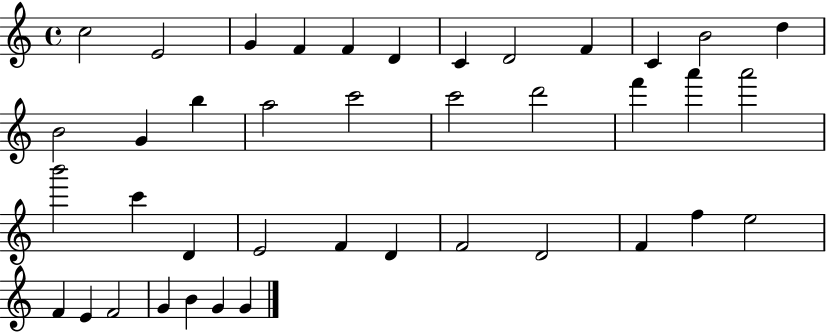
C5/h E4/h G4/q F4/q F4/q D4/q C4/q D4/h F4/q C4/q B4/h D5/q B4/h G4/q B5/q A5/h C6/h C6/h D6/h F6/q A6/q A6/h B6/h C6/q D4/q E4/h F4/q D4/q F4/h D4/h F4/q F5/q E5/h F4/q E4/q F4/h G4/q B4/q G4/q G4/q